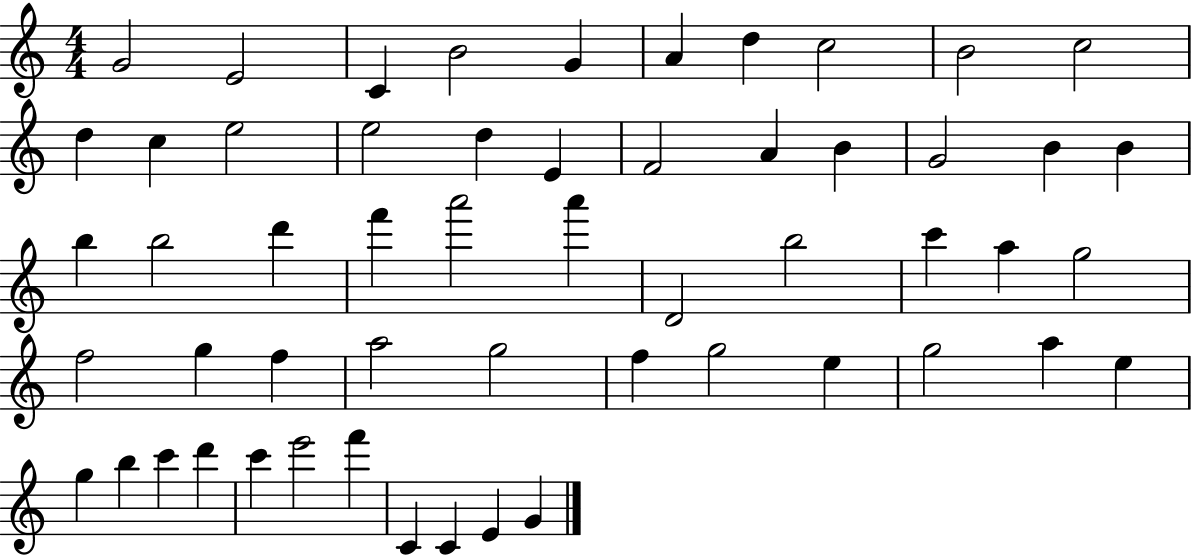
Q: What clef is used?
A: treble